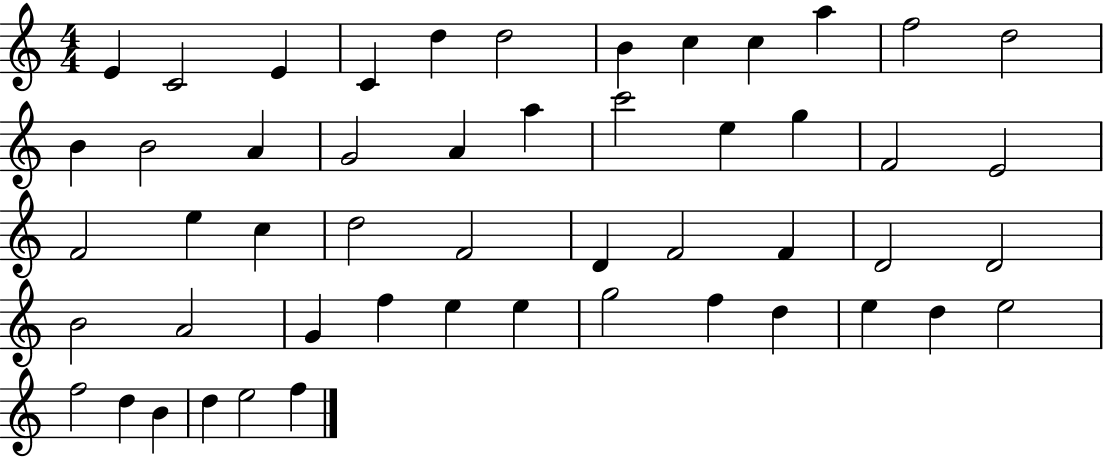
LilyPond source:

{
  \clef treble
  \numericTimeSignature
  \time 4/4
  \key c \major
  e'4 c'2 e'4 | c'4 d''4 d''2 | b'4 c''4 c''4 a''4 | f''2 d''2 | \break b'4 b'2 a'4 | g'2 a'4 a''4 | c'''2 e''4 g''4 | f'2 e'2 | \break f'2 e''4 c''4 | d''2 f'2 | d'4 f'2 f'4 | d'2 d'2 | \break b'2 a'2 | g'4 f''4 e''4 e''4 | g''2 f''4 d''4 | e''4 d''4 e''2 | \break f''2 d''4 b'4 | d''4 e''2 f''4 | \bar "|."
}